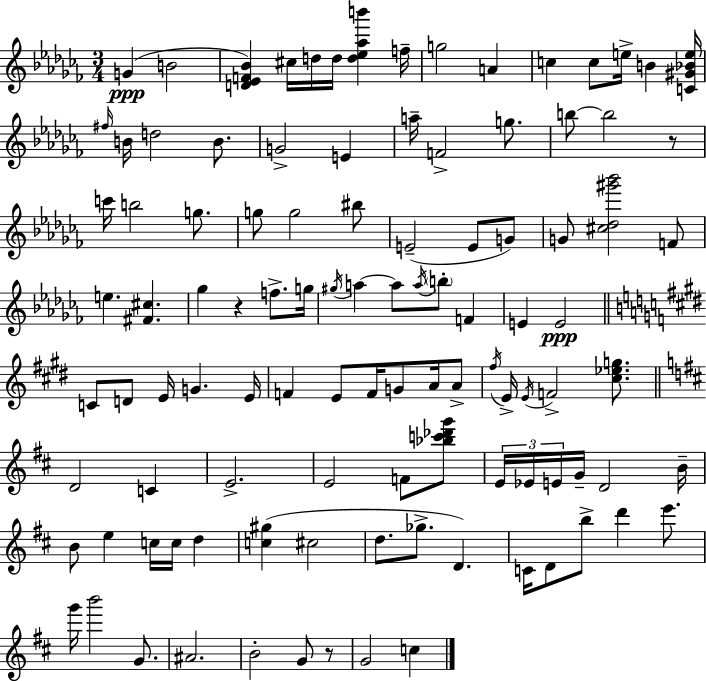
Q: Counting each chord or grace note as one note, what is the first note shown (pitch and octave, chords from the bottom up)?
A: G4